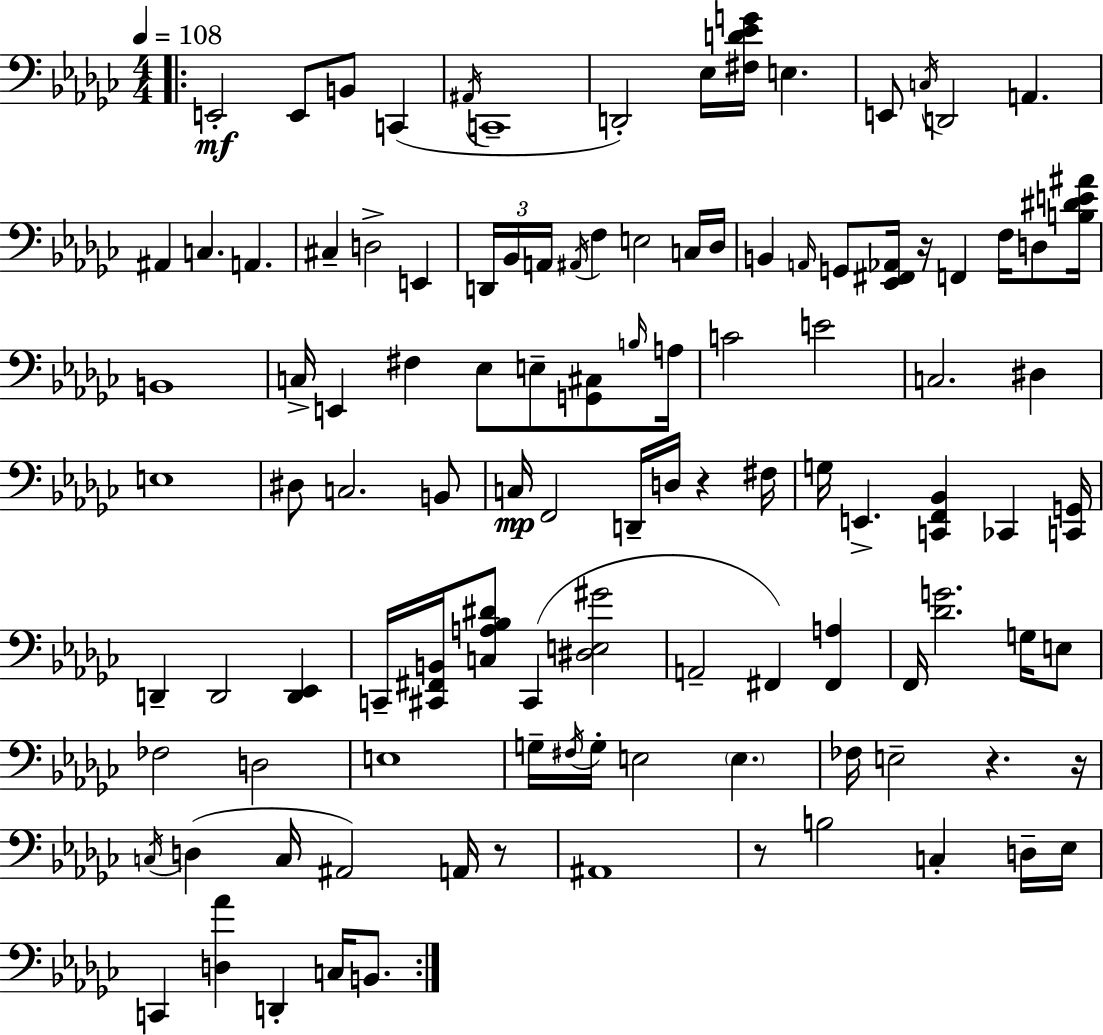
{
  \clef bass
  \numericTimeSignature
  \time 4/4
  \key ees \minor
  \tempo 4 = 108
  \repeat volta 2 { \bar ".|:" e,2-.\mf e,8 b,8 c,4( | \acciaccatura { ais,16 } c,1-- | d,2-.) ees16 <fis d' ees' g'>16 e4. | e,8 \acciaccatura { c16 } d,2 a,4. | \break ais,4 c4. a,4. | cis4-- d2-> e,4 | \tuplet 3/2 { d,16 bes,16 a,16 } \acciaccatura { ais,16 } f4 e2 c16 des16 | b,4 \grace { a,16 } g,8 <ees, fis, aes,>16 r16 f,4 f16 d8 <b dis' e' ais'>16 | \break b,1 | c16-> e,4 fis4 ees8 e8-- <g, cis>8 \grace { b16 } a16 | c'2 e'2 | c2. dis4 | \break e1 | dis8 c2. b,8 | c16\mp f,2 d,16-- d16 r4 fis16 | g16 e,4.-> <c, f, bes,>4 ces,4 <c, g,>16 | \break d,4-- d,2 <d, ees,>4 | c,16-- <cis, fis, b,>16 <c a bes dis'>8 cis,4( <dis e gis'>2 | a,2-- fis,4) <fis, a>4 | f,16 <des' g'>2. g16 e8 | \break fes2 d2 | e1 | g16-- \acciaccatura { fis16 } g16-. e2 \parenthesize e4. | fes16 e2-- r4. r16 | \break \acciaccatura { c16 } d4( c16 ais,2) a,16 r8 | ais,1 | r8 b2 c4-. d16-- ees16 | c,4 <d aes'>4 d,4-. c16 b,8. | \break }
}